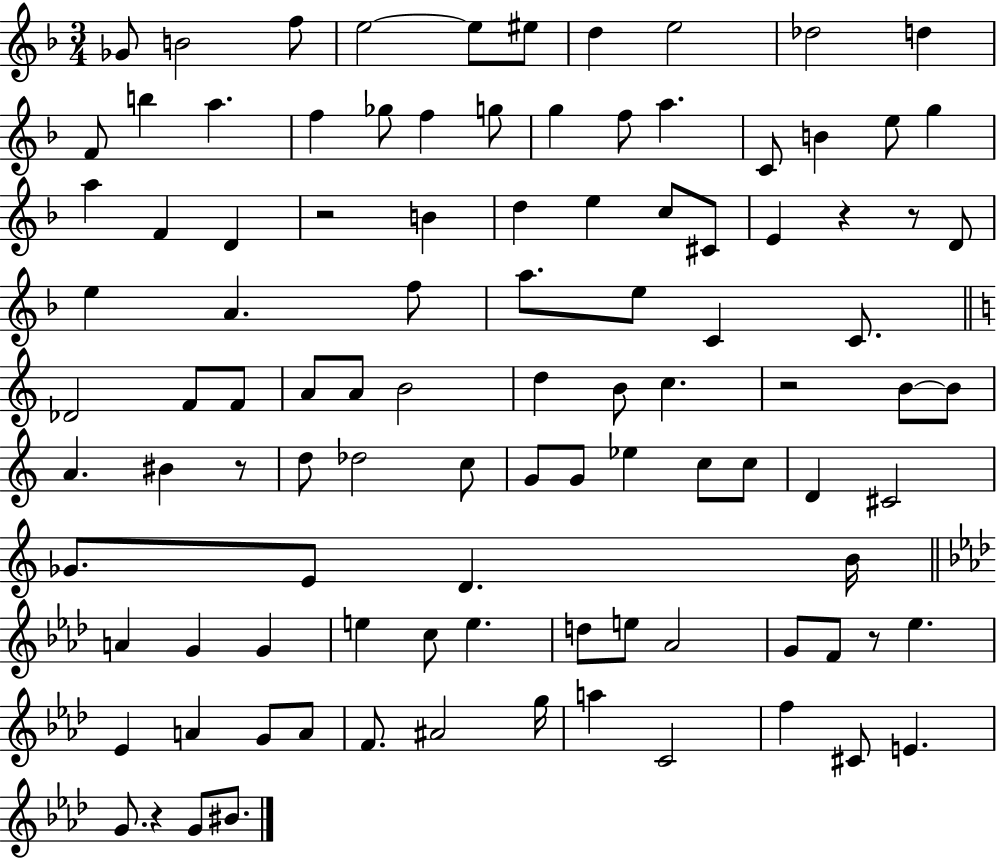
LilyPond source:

{
  \clef treble
  \numericTimeSignature
  \time 3/4
  \key f \major
  ges'8 b'2 f''8 | e''2~ e''8 eis''8 | d''4 e''2 | des''2 d''4 | \break f'8 b''4 a''4. | f''4 ges''8 f''4 g''8 | g''4 f''8 a''4. | c'8 b'4 e''8 g''4 | \break a''4 f'4 d'4 | r2 b'4 | d''4 e''4 c''8 cis'8 | e'4 r4 r8 d'8 | \break e''4 a'4. f''8 | a''8. e''8 c'4 c'8. | \bar "||" \break \key a \minor des'2 f'8 f'8 | a'8 a'8 b'2 | d''4 b'8 c''4. | r2 b'8~ b'8 | \break a'4. bis'4 r8 | d''8 des''2 c''8 | g'8 g'8 ees''4 c''8 c''8 | d'4 cis'2 | \break ges'8. e'8 d'4. b'16 | \bar "||" \break \key f \minor a'4 g'4 g'4 | e''4 c''8 e''4. | d''8 e''8 aes'2 | g'8 f'8 r8 ees''4. | \break ees'4 a'4 g'8 a'8 | f'8. ais'2 g''16 | a''4 c'2 | f''4 cis'8 e'4. | \break g'8. r4 g'8 bis'8. | \bar "|."
}